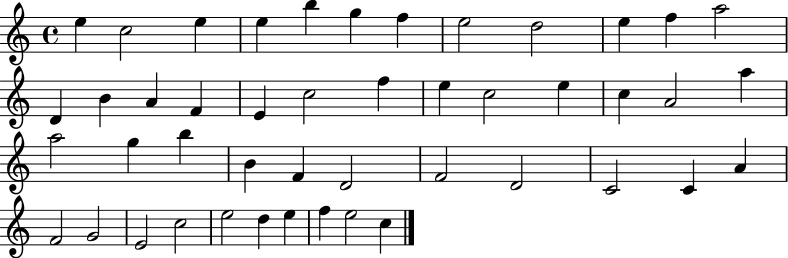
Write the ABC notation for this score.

X:1
T:
M:C
L:1/8
K:C
e2 c4 e2 | e2 b2 g2 f2 | e4 d4 | e2 f2 a4 |
D2 B2 A2 F2 | E2 c4 f2 | e2 c4 e2 | c2 A4 a2 |
a4 g2 b2 | B2 F2 D4 | F4 D4 | C4 C2 A2 |
F4 G4 | E4 c4 | e4 d2 e2 | f2 e4 c2 |]